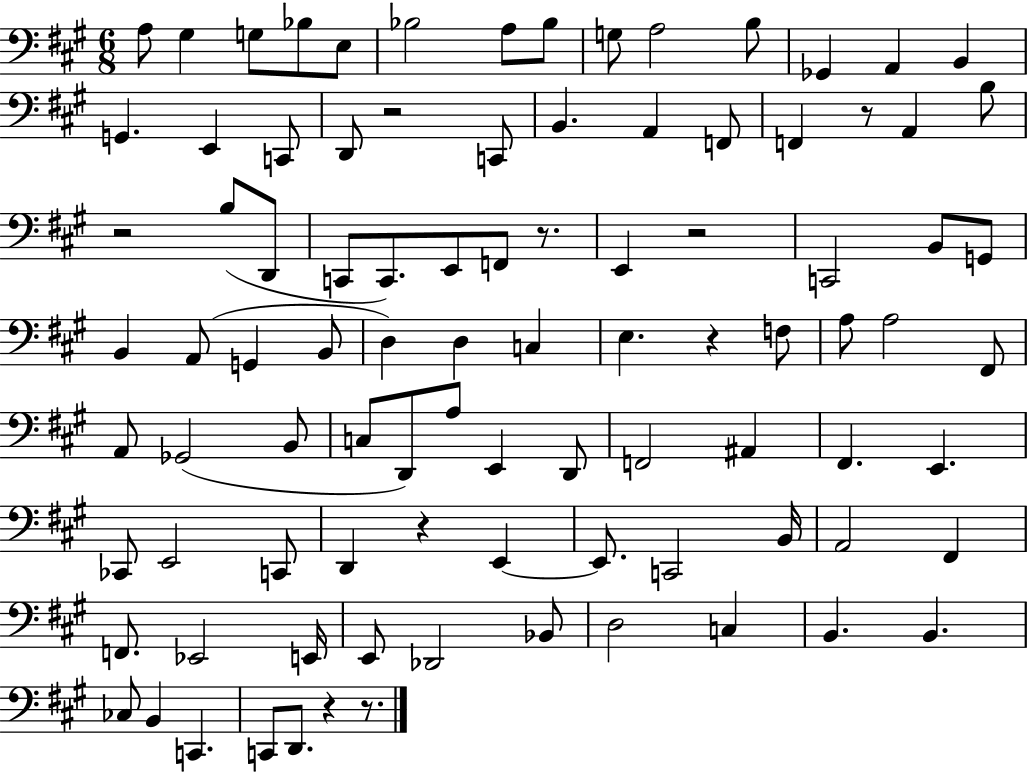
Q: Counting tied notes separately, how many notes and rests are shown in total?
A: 93